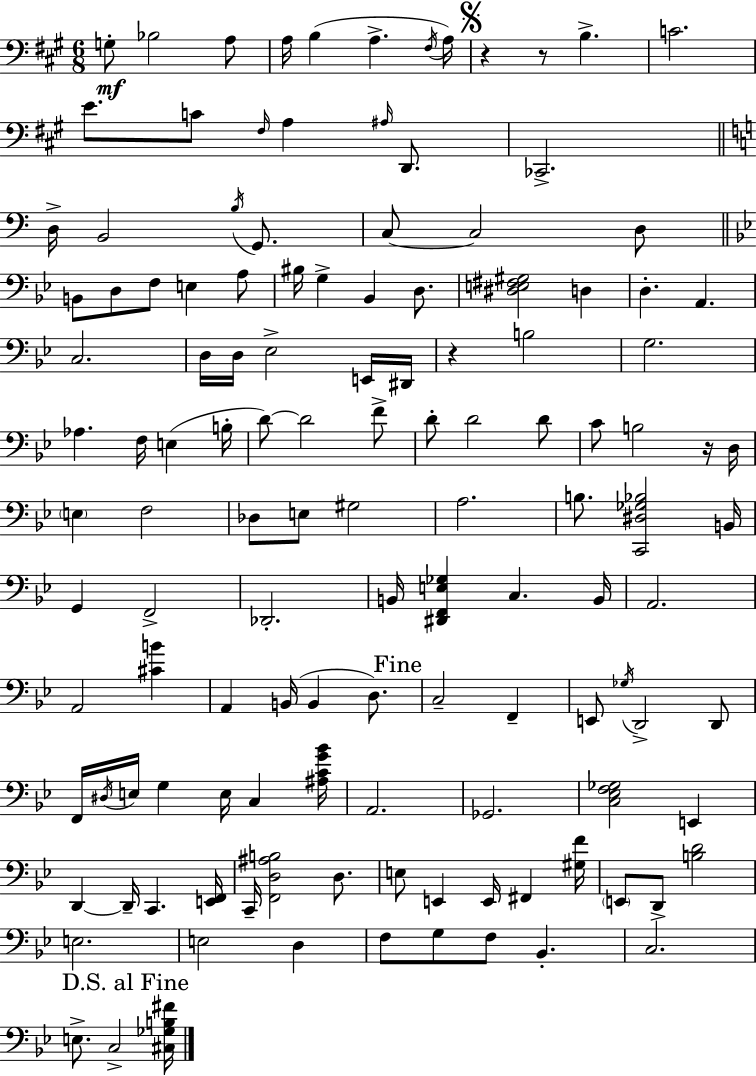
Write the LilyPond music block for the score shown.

{
  \clef bass
  \numericTimeSignature
  \time 6/8
  \key a \major
  g8-.\mf bes2 a8 | a16 b4( a4.-> \acciaccatura { fis16 }) a16 | \mark \markup { \musicglyph "scripts.segno" } r4 r8 b4.-> | c'2. | \break e'8. c'8 \grace { fis16 } a4 \grace { ais16 } d,8. | ces,2.-> | \bar "||" \break \key c \major d16-> b,2 \acciaccatura { b16 } g,8. | c8~ c2 d8 | \bar "||" \break \key bes \major b,8 d8 f8 e4 a8 | bis16 g4-> bes,4 d8. | <dis e fis gis>2 d4 | d4.-. a,4. | \break c2. | d16 d16 ees2-> e,16 dis,16 | r4 b2 | g2. | \break aes4. f16 e4( b16-. | d'8~) d'2 f'8-> | d'8-. d'2 d'8 | c'8 b2 r16 d16 | \break \parenthesize e4 f2 | des8 e8 gis2 | a2. | b8. <c, dis ges bes>2 b,16 | \break g,4 f,2-> | des,2.-. | b,16 <dis, f, e ges>4 c4. b,16 | a,2. | \break a,2 <cis' b'>4 | a,4 b,16( b,4 d8.) | \once \override Score.RehearsalMark.break-visibility = #begin-of-line-invisible \once \override Score.RehearsalMark.self-alignment-X = #RIGHT \mark "Fine" c2-- f,4-- | e,8 \acciaccatura { ges16 } d,2-> d,8 | \break f,16 \acciaccatura { dis16 } e16 g4 e16 c4 <ais c' g' bes'>16 | a,2. | ges,2. | <c ees f ges>2 e,4 | \break d,4~ d,16-- c,4. <e, f,>16 | c,16-- <f, d ais b>2 d8. | e8 e,4 e,16 fis,4 <gis f'>16 | \parenthesize e,8 d,8-> <b d'>2 | \break e2. | e2 d4 | f8 g8 f8 bes,4.-. | c2. | \break e8.-> c2-> <cis ges b fis'>16 | \once \override Score.RehearsalMark.break-visibility = #begin-of-line-invisible \once \override Score.RehearsalMark.self-alignment-X = #RIGHT \mark "D.S. al Fine" \bar "|."
}